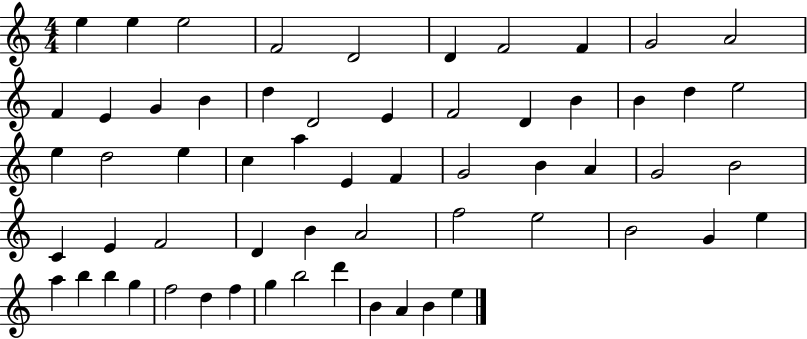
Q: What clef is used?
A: treble